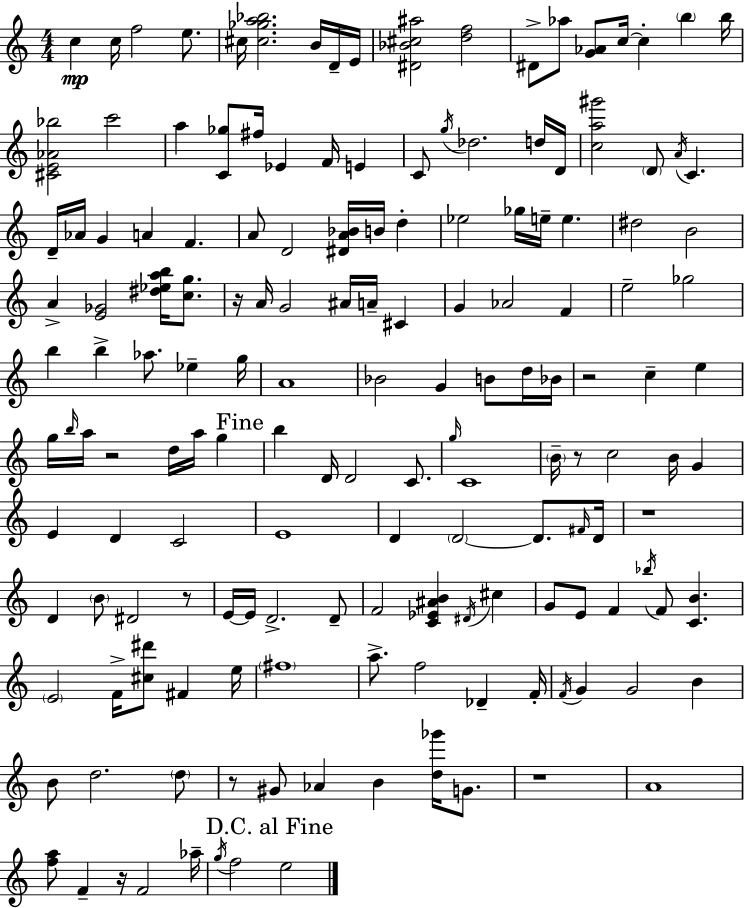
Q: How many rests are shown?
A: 9